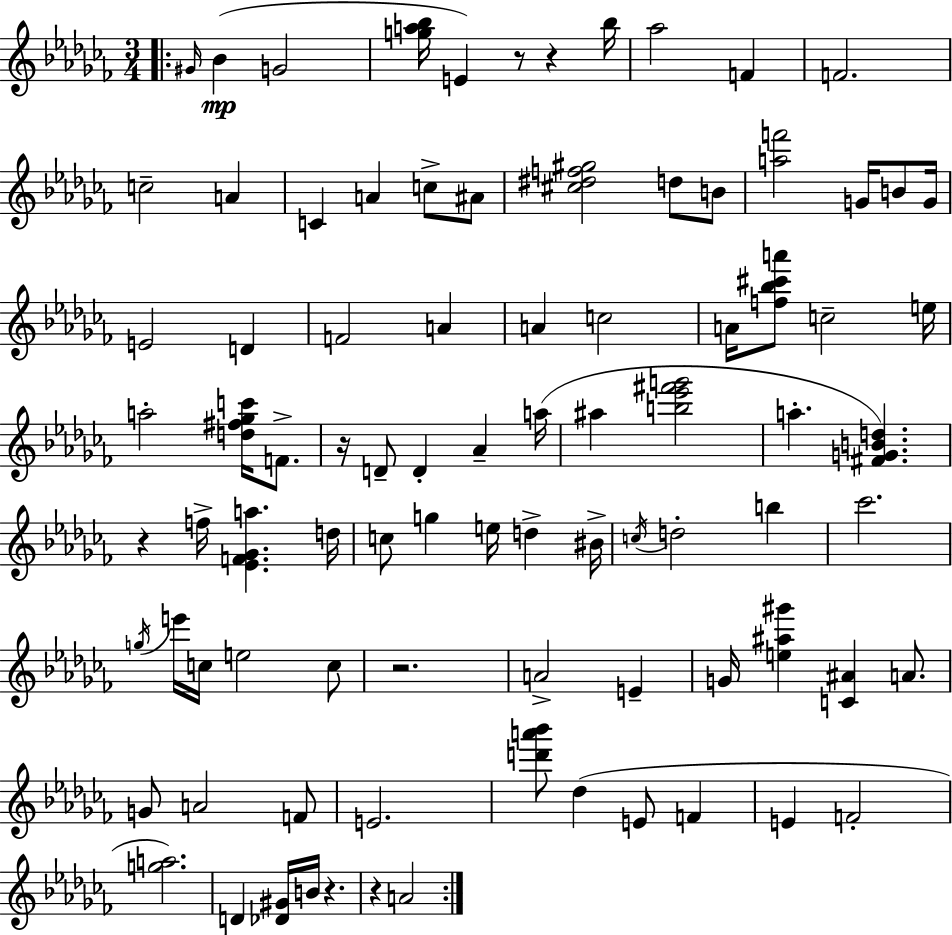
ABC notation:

X:1
T:
M:3/4
L:1/8
K:Abm
|: {^G/2} (!mp!B2 =G4 | [=g=ab]/2 =E2) z z2 b/2 | a4 =F2 | =F6 |
!tenuto!=c4 =A2 | =C2 =A2 !accent!=c ^A | [^c^d=f^g]4 =d =B | [=a=f']4 =G/2 =B =G/2 |
=E4 =D2 | =F4 =A2 | =A2 =c4 | =A/2 [=fb^c'=a'] !tenuto!=c4 =e/2 |
.=a4 [=d^fg=c']/2 !accent!=F3/2 | z/2 !tenuto!=D .=D2 !tenuto!A2 (=a/2 | ^a2 [=be'^f'=g']4 | .=a3 [^F=G=B=d]3) |
z2 !accent!=f/2 [E=FG=a]3 =d/2 | =c =g2 =e/2 !accent!=d2 !accent!^B/2 | {/=c/2} .=d4 =b2 | c'6 |
{/=g/2} =e'/2 =c/2 =e4 =c | z6 | !accent!=A4 !tenuto!=E2 | =G/2 [=e^a^g']2 [=C^A]2 =A3/2 |
=G =A4 =F | =E6 | [=d'=a'b'] (_d2 =E =F2 | =E2 .=F4 |
[=g=a]6) | =D2 [_D^G]/2 =B/2 z3 | z2 =A4 :|